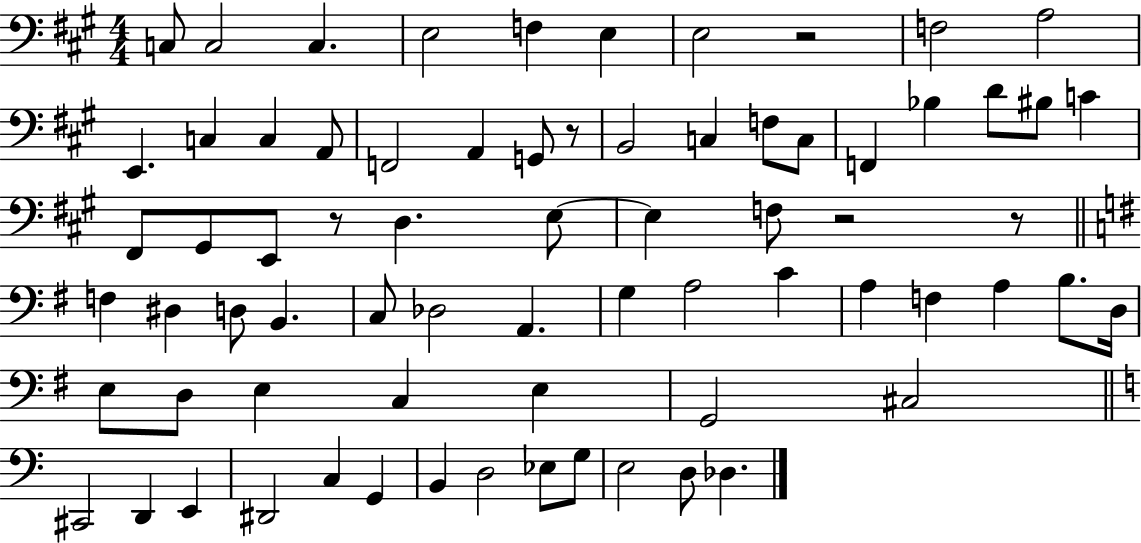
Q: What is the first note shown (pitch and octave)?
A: C3